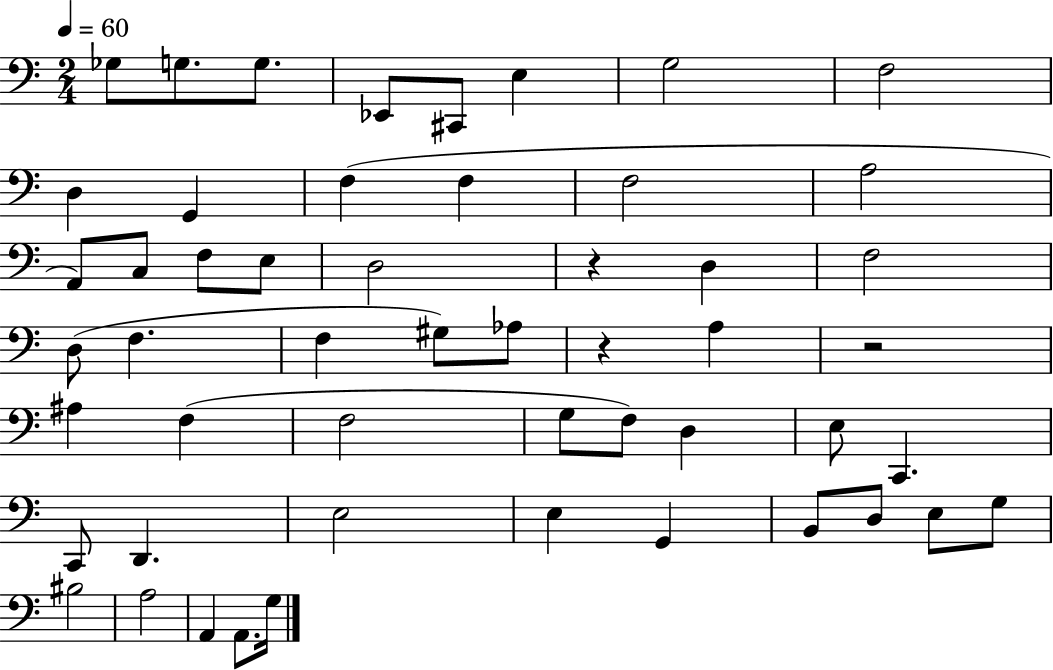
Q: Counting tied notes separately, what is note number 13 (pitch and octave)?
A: F3